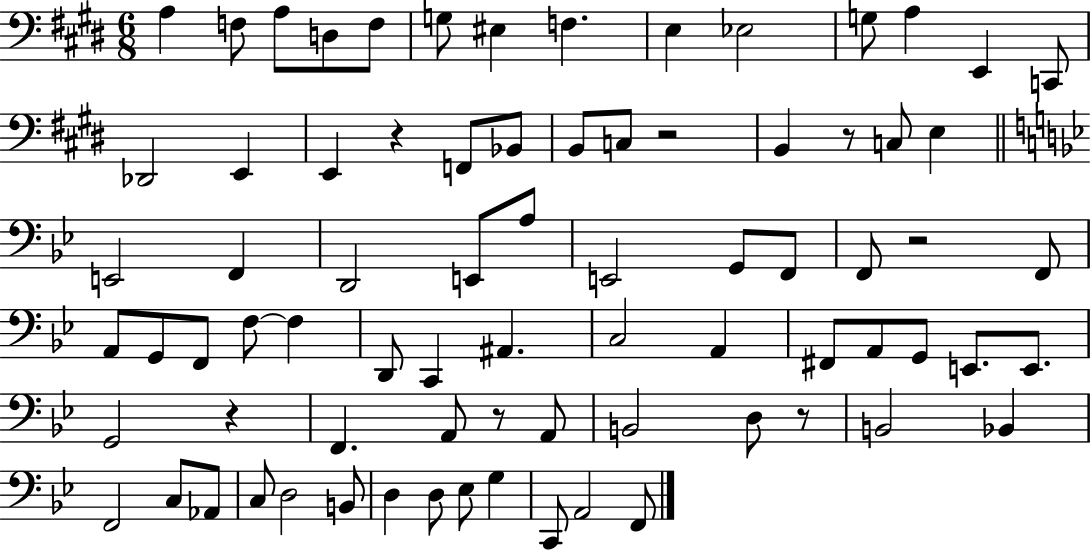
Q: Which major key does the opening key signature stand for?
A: E major